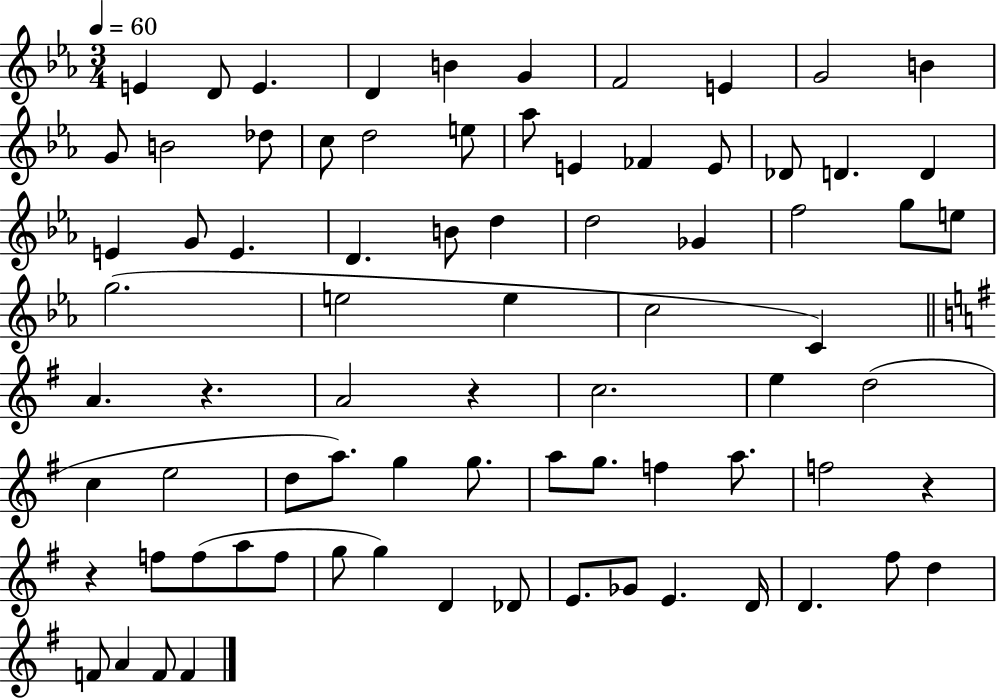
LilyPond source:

{
  \clef treble
  \numericTimeSignature
  \time 3/4
  \key ees \major
  \tempo 4 = 60
  e'4 d'8 e'4. | d'4 b'4 g'4 | f'2 e'4 | g'2 b'4 | \break g'8 b'2 des''8 | c''8 d''2 e''8 | aes''8 e'4 fes'4 e'8 | des'8 d'4. d'4 | \break e'4 g'8 e'4. | d'4. b'8 d''4 | d''2 ges'4 | f''2 g''8 e''8 | \break g''2.( | e''2 e''4 | c''2 c'4) | \bar "||" \break \key e \minor a'4. r4. | a'2 r4 | c''2. | e''4 d''2( | \break c''4 e''2 | d''8 a''8.) g''4 g''8. | a''8 g''8. f''4 a''8. | f''2 r4 | \break r4 f''8 f''8( a''8 f''8 | g''8 g''4) d'4 des'8 | e'8. ges'8 e'4. d'16 | d'4. fis''8 d''4 | \break f'8 a'4 f'8 f'4 | \bar "|."
}